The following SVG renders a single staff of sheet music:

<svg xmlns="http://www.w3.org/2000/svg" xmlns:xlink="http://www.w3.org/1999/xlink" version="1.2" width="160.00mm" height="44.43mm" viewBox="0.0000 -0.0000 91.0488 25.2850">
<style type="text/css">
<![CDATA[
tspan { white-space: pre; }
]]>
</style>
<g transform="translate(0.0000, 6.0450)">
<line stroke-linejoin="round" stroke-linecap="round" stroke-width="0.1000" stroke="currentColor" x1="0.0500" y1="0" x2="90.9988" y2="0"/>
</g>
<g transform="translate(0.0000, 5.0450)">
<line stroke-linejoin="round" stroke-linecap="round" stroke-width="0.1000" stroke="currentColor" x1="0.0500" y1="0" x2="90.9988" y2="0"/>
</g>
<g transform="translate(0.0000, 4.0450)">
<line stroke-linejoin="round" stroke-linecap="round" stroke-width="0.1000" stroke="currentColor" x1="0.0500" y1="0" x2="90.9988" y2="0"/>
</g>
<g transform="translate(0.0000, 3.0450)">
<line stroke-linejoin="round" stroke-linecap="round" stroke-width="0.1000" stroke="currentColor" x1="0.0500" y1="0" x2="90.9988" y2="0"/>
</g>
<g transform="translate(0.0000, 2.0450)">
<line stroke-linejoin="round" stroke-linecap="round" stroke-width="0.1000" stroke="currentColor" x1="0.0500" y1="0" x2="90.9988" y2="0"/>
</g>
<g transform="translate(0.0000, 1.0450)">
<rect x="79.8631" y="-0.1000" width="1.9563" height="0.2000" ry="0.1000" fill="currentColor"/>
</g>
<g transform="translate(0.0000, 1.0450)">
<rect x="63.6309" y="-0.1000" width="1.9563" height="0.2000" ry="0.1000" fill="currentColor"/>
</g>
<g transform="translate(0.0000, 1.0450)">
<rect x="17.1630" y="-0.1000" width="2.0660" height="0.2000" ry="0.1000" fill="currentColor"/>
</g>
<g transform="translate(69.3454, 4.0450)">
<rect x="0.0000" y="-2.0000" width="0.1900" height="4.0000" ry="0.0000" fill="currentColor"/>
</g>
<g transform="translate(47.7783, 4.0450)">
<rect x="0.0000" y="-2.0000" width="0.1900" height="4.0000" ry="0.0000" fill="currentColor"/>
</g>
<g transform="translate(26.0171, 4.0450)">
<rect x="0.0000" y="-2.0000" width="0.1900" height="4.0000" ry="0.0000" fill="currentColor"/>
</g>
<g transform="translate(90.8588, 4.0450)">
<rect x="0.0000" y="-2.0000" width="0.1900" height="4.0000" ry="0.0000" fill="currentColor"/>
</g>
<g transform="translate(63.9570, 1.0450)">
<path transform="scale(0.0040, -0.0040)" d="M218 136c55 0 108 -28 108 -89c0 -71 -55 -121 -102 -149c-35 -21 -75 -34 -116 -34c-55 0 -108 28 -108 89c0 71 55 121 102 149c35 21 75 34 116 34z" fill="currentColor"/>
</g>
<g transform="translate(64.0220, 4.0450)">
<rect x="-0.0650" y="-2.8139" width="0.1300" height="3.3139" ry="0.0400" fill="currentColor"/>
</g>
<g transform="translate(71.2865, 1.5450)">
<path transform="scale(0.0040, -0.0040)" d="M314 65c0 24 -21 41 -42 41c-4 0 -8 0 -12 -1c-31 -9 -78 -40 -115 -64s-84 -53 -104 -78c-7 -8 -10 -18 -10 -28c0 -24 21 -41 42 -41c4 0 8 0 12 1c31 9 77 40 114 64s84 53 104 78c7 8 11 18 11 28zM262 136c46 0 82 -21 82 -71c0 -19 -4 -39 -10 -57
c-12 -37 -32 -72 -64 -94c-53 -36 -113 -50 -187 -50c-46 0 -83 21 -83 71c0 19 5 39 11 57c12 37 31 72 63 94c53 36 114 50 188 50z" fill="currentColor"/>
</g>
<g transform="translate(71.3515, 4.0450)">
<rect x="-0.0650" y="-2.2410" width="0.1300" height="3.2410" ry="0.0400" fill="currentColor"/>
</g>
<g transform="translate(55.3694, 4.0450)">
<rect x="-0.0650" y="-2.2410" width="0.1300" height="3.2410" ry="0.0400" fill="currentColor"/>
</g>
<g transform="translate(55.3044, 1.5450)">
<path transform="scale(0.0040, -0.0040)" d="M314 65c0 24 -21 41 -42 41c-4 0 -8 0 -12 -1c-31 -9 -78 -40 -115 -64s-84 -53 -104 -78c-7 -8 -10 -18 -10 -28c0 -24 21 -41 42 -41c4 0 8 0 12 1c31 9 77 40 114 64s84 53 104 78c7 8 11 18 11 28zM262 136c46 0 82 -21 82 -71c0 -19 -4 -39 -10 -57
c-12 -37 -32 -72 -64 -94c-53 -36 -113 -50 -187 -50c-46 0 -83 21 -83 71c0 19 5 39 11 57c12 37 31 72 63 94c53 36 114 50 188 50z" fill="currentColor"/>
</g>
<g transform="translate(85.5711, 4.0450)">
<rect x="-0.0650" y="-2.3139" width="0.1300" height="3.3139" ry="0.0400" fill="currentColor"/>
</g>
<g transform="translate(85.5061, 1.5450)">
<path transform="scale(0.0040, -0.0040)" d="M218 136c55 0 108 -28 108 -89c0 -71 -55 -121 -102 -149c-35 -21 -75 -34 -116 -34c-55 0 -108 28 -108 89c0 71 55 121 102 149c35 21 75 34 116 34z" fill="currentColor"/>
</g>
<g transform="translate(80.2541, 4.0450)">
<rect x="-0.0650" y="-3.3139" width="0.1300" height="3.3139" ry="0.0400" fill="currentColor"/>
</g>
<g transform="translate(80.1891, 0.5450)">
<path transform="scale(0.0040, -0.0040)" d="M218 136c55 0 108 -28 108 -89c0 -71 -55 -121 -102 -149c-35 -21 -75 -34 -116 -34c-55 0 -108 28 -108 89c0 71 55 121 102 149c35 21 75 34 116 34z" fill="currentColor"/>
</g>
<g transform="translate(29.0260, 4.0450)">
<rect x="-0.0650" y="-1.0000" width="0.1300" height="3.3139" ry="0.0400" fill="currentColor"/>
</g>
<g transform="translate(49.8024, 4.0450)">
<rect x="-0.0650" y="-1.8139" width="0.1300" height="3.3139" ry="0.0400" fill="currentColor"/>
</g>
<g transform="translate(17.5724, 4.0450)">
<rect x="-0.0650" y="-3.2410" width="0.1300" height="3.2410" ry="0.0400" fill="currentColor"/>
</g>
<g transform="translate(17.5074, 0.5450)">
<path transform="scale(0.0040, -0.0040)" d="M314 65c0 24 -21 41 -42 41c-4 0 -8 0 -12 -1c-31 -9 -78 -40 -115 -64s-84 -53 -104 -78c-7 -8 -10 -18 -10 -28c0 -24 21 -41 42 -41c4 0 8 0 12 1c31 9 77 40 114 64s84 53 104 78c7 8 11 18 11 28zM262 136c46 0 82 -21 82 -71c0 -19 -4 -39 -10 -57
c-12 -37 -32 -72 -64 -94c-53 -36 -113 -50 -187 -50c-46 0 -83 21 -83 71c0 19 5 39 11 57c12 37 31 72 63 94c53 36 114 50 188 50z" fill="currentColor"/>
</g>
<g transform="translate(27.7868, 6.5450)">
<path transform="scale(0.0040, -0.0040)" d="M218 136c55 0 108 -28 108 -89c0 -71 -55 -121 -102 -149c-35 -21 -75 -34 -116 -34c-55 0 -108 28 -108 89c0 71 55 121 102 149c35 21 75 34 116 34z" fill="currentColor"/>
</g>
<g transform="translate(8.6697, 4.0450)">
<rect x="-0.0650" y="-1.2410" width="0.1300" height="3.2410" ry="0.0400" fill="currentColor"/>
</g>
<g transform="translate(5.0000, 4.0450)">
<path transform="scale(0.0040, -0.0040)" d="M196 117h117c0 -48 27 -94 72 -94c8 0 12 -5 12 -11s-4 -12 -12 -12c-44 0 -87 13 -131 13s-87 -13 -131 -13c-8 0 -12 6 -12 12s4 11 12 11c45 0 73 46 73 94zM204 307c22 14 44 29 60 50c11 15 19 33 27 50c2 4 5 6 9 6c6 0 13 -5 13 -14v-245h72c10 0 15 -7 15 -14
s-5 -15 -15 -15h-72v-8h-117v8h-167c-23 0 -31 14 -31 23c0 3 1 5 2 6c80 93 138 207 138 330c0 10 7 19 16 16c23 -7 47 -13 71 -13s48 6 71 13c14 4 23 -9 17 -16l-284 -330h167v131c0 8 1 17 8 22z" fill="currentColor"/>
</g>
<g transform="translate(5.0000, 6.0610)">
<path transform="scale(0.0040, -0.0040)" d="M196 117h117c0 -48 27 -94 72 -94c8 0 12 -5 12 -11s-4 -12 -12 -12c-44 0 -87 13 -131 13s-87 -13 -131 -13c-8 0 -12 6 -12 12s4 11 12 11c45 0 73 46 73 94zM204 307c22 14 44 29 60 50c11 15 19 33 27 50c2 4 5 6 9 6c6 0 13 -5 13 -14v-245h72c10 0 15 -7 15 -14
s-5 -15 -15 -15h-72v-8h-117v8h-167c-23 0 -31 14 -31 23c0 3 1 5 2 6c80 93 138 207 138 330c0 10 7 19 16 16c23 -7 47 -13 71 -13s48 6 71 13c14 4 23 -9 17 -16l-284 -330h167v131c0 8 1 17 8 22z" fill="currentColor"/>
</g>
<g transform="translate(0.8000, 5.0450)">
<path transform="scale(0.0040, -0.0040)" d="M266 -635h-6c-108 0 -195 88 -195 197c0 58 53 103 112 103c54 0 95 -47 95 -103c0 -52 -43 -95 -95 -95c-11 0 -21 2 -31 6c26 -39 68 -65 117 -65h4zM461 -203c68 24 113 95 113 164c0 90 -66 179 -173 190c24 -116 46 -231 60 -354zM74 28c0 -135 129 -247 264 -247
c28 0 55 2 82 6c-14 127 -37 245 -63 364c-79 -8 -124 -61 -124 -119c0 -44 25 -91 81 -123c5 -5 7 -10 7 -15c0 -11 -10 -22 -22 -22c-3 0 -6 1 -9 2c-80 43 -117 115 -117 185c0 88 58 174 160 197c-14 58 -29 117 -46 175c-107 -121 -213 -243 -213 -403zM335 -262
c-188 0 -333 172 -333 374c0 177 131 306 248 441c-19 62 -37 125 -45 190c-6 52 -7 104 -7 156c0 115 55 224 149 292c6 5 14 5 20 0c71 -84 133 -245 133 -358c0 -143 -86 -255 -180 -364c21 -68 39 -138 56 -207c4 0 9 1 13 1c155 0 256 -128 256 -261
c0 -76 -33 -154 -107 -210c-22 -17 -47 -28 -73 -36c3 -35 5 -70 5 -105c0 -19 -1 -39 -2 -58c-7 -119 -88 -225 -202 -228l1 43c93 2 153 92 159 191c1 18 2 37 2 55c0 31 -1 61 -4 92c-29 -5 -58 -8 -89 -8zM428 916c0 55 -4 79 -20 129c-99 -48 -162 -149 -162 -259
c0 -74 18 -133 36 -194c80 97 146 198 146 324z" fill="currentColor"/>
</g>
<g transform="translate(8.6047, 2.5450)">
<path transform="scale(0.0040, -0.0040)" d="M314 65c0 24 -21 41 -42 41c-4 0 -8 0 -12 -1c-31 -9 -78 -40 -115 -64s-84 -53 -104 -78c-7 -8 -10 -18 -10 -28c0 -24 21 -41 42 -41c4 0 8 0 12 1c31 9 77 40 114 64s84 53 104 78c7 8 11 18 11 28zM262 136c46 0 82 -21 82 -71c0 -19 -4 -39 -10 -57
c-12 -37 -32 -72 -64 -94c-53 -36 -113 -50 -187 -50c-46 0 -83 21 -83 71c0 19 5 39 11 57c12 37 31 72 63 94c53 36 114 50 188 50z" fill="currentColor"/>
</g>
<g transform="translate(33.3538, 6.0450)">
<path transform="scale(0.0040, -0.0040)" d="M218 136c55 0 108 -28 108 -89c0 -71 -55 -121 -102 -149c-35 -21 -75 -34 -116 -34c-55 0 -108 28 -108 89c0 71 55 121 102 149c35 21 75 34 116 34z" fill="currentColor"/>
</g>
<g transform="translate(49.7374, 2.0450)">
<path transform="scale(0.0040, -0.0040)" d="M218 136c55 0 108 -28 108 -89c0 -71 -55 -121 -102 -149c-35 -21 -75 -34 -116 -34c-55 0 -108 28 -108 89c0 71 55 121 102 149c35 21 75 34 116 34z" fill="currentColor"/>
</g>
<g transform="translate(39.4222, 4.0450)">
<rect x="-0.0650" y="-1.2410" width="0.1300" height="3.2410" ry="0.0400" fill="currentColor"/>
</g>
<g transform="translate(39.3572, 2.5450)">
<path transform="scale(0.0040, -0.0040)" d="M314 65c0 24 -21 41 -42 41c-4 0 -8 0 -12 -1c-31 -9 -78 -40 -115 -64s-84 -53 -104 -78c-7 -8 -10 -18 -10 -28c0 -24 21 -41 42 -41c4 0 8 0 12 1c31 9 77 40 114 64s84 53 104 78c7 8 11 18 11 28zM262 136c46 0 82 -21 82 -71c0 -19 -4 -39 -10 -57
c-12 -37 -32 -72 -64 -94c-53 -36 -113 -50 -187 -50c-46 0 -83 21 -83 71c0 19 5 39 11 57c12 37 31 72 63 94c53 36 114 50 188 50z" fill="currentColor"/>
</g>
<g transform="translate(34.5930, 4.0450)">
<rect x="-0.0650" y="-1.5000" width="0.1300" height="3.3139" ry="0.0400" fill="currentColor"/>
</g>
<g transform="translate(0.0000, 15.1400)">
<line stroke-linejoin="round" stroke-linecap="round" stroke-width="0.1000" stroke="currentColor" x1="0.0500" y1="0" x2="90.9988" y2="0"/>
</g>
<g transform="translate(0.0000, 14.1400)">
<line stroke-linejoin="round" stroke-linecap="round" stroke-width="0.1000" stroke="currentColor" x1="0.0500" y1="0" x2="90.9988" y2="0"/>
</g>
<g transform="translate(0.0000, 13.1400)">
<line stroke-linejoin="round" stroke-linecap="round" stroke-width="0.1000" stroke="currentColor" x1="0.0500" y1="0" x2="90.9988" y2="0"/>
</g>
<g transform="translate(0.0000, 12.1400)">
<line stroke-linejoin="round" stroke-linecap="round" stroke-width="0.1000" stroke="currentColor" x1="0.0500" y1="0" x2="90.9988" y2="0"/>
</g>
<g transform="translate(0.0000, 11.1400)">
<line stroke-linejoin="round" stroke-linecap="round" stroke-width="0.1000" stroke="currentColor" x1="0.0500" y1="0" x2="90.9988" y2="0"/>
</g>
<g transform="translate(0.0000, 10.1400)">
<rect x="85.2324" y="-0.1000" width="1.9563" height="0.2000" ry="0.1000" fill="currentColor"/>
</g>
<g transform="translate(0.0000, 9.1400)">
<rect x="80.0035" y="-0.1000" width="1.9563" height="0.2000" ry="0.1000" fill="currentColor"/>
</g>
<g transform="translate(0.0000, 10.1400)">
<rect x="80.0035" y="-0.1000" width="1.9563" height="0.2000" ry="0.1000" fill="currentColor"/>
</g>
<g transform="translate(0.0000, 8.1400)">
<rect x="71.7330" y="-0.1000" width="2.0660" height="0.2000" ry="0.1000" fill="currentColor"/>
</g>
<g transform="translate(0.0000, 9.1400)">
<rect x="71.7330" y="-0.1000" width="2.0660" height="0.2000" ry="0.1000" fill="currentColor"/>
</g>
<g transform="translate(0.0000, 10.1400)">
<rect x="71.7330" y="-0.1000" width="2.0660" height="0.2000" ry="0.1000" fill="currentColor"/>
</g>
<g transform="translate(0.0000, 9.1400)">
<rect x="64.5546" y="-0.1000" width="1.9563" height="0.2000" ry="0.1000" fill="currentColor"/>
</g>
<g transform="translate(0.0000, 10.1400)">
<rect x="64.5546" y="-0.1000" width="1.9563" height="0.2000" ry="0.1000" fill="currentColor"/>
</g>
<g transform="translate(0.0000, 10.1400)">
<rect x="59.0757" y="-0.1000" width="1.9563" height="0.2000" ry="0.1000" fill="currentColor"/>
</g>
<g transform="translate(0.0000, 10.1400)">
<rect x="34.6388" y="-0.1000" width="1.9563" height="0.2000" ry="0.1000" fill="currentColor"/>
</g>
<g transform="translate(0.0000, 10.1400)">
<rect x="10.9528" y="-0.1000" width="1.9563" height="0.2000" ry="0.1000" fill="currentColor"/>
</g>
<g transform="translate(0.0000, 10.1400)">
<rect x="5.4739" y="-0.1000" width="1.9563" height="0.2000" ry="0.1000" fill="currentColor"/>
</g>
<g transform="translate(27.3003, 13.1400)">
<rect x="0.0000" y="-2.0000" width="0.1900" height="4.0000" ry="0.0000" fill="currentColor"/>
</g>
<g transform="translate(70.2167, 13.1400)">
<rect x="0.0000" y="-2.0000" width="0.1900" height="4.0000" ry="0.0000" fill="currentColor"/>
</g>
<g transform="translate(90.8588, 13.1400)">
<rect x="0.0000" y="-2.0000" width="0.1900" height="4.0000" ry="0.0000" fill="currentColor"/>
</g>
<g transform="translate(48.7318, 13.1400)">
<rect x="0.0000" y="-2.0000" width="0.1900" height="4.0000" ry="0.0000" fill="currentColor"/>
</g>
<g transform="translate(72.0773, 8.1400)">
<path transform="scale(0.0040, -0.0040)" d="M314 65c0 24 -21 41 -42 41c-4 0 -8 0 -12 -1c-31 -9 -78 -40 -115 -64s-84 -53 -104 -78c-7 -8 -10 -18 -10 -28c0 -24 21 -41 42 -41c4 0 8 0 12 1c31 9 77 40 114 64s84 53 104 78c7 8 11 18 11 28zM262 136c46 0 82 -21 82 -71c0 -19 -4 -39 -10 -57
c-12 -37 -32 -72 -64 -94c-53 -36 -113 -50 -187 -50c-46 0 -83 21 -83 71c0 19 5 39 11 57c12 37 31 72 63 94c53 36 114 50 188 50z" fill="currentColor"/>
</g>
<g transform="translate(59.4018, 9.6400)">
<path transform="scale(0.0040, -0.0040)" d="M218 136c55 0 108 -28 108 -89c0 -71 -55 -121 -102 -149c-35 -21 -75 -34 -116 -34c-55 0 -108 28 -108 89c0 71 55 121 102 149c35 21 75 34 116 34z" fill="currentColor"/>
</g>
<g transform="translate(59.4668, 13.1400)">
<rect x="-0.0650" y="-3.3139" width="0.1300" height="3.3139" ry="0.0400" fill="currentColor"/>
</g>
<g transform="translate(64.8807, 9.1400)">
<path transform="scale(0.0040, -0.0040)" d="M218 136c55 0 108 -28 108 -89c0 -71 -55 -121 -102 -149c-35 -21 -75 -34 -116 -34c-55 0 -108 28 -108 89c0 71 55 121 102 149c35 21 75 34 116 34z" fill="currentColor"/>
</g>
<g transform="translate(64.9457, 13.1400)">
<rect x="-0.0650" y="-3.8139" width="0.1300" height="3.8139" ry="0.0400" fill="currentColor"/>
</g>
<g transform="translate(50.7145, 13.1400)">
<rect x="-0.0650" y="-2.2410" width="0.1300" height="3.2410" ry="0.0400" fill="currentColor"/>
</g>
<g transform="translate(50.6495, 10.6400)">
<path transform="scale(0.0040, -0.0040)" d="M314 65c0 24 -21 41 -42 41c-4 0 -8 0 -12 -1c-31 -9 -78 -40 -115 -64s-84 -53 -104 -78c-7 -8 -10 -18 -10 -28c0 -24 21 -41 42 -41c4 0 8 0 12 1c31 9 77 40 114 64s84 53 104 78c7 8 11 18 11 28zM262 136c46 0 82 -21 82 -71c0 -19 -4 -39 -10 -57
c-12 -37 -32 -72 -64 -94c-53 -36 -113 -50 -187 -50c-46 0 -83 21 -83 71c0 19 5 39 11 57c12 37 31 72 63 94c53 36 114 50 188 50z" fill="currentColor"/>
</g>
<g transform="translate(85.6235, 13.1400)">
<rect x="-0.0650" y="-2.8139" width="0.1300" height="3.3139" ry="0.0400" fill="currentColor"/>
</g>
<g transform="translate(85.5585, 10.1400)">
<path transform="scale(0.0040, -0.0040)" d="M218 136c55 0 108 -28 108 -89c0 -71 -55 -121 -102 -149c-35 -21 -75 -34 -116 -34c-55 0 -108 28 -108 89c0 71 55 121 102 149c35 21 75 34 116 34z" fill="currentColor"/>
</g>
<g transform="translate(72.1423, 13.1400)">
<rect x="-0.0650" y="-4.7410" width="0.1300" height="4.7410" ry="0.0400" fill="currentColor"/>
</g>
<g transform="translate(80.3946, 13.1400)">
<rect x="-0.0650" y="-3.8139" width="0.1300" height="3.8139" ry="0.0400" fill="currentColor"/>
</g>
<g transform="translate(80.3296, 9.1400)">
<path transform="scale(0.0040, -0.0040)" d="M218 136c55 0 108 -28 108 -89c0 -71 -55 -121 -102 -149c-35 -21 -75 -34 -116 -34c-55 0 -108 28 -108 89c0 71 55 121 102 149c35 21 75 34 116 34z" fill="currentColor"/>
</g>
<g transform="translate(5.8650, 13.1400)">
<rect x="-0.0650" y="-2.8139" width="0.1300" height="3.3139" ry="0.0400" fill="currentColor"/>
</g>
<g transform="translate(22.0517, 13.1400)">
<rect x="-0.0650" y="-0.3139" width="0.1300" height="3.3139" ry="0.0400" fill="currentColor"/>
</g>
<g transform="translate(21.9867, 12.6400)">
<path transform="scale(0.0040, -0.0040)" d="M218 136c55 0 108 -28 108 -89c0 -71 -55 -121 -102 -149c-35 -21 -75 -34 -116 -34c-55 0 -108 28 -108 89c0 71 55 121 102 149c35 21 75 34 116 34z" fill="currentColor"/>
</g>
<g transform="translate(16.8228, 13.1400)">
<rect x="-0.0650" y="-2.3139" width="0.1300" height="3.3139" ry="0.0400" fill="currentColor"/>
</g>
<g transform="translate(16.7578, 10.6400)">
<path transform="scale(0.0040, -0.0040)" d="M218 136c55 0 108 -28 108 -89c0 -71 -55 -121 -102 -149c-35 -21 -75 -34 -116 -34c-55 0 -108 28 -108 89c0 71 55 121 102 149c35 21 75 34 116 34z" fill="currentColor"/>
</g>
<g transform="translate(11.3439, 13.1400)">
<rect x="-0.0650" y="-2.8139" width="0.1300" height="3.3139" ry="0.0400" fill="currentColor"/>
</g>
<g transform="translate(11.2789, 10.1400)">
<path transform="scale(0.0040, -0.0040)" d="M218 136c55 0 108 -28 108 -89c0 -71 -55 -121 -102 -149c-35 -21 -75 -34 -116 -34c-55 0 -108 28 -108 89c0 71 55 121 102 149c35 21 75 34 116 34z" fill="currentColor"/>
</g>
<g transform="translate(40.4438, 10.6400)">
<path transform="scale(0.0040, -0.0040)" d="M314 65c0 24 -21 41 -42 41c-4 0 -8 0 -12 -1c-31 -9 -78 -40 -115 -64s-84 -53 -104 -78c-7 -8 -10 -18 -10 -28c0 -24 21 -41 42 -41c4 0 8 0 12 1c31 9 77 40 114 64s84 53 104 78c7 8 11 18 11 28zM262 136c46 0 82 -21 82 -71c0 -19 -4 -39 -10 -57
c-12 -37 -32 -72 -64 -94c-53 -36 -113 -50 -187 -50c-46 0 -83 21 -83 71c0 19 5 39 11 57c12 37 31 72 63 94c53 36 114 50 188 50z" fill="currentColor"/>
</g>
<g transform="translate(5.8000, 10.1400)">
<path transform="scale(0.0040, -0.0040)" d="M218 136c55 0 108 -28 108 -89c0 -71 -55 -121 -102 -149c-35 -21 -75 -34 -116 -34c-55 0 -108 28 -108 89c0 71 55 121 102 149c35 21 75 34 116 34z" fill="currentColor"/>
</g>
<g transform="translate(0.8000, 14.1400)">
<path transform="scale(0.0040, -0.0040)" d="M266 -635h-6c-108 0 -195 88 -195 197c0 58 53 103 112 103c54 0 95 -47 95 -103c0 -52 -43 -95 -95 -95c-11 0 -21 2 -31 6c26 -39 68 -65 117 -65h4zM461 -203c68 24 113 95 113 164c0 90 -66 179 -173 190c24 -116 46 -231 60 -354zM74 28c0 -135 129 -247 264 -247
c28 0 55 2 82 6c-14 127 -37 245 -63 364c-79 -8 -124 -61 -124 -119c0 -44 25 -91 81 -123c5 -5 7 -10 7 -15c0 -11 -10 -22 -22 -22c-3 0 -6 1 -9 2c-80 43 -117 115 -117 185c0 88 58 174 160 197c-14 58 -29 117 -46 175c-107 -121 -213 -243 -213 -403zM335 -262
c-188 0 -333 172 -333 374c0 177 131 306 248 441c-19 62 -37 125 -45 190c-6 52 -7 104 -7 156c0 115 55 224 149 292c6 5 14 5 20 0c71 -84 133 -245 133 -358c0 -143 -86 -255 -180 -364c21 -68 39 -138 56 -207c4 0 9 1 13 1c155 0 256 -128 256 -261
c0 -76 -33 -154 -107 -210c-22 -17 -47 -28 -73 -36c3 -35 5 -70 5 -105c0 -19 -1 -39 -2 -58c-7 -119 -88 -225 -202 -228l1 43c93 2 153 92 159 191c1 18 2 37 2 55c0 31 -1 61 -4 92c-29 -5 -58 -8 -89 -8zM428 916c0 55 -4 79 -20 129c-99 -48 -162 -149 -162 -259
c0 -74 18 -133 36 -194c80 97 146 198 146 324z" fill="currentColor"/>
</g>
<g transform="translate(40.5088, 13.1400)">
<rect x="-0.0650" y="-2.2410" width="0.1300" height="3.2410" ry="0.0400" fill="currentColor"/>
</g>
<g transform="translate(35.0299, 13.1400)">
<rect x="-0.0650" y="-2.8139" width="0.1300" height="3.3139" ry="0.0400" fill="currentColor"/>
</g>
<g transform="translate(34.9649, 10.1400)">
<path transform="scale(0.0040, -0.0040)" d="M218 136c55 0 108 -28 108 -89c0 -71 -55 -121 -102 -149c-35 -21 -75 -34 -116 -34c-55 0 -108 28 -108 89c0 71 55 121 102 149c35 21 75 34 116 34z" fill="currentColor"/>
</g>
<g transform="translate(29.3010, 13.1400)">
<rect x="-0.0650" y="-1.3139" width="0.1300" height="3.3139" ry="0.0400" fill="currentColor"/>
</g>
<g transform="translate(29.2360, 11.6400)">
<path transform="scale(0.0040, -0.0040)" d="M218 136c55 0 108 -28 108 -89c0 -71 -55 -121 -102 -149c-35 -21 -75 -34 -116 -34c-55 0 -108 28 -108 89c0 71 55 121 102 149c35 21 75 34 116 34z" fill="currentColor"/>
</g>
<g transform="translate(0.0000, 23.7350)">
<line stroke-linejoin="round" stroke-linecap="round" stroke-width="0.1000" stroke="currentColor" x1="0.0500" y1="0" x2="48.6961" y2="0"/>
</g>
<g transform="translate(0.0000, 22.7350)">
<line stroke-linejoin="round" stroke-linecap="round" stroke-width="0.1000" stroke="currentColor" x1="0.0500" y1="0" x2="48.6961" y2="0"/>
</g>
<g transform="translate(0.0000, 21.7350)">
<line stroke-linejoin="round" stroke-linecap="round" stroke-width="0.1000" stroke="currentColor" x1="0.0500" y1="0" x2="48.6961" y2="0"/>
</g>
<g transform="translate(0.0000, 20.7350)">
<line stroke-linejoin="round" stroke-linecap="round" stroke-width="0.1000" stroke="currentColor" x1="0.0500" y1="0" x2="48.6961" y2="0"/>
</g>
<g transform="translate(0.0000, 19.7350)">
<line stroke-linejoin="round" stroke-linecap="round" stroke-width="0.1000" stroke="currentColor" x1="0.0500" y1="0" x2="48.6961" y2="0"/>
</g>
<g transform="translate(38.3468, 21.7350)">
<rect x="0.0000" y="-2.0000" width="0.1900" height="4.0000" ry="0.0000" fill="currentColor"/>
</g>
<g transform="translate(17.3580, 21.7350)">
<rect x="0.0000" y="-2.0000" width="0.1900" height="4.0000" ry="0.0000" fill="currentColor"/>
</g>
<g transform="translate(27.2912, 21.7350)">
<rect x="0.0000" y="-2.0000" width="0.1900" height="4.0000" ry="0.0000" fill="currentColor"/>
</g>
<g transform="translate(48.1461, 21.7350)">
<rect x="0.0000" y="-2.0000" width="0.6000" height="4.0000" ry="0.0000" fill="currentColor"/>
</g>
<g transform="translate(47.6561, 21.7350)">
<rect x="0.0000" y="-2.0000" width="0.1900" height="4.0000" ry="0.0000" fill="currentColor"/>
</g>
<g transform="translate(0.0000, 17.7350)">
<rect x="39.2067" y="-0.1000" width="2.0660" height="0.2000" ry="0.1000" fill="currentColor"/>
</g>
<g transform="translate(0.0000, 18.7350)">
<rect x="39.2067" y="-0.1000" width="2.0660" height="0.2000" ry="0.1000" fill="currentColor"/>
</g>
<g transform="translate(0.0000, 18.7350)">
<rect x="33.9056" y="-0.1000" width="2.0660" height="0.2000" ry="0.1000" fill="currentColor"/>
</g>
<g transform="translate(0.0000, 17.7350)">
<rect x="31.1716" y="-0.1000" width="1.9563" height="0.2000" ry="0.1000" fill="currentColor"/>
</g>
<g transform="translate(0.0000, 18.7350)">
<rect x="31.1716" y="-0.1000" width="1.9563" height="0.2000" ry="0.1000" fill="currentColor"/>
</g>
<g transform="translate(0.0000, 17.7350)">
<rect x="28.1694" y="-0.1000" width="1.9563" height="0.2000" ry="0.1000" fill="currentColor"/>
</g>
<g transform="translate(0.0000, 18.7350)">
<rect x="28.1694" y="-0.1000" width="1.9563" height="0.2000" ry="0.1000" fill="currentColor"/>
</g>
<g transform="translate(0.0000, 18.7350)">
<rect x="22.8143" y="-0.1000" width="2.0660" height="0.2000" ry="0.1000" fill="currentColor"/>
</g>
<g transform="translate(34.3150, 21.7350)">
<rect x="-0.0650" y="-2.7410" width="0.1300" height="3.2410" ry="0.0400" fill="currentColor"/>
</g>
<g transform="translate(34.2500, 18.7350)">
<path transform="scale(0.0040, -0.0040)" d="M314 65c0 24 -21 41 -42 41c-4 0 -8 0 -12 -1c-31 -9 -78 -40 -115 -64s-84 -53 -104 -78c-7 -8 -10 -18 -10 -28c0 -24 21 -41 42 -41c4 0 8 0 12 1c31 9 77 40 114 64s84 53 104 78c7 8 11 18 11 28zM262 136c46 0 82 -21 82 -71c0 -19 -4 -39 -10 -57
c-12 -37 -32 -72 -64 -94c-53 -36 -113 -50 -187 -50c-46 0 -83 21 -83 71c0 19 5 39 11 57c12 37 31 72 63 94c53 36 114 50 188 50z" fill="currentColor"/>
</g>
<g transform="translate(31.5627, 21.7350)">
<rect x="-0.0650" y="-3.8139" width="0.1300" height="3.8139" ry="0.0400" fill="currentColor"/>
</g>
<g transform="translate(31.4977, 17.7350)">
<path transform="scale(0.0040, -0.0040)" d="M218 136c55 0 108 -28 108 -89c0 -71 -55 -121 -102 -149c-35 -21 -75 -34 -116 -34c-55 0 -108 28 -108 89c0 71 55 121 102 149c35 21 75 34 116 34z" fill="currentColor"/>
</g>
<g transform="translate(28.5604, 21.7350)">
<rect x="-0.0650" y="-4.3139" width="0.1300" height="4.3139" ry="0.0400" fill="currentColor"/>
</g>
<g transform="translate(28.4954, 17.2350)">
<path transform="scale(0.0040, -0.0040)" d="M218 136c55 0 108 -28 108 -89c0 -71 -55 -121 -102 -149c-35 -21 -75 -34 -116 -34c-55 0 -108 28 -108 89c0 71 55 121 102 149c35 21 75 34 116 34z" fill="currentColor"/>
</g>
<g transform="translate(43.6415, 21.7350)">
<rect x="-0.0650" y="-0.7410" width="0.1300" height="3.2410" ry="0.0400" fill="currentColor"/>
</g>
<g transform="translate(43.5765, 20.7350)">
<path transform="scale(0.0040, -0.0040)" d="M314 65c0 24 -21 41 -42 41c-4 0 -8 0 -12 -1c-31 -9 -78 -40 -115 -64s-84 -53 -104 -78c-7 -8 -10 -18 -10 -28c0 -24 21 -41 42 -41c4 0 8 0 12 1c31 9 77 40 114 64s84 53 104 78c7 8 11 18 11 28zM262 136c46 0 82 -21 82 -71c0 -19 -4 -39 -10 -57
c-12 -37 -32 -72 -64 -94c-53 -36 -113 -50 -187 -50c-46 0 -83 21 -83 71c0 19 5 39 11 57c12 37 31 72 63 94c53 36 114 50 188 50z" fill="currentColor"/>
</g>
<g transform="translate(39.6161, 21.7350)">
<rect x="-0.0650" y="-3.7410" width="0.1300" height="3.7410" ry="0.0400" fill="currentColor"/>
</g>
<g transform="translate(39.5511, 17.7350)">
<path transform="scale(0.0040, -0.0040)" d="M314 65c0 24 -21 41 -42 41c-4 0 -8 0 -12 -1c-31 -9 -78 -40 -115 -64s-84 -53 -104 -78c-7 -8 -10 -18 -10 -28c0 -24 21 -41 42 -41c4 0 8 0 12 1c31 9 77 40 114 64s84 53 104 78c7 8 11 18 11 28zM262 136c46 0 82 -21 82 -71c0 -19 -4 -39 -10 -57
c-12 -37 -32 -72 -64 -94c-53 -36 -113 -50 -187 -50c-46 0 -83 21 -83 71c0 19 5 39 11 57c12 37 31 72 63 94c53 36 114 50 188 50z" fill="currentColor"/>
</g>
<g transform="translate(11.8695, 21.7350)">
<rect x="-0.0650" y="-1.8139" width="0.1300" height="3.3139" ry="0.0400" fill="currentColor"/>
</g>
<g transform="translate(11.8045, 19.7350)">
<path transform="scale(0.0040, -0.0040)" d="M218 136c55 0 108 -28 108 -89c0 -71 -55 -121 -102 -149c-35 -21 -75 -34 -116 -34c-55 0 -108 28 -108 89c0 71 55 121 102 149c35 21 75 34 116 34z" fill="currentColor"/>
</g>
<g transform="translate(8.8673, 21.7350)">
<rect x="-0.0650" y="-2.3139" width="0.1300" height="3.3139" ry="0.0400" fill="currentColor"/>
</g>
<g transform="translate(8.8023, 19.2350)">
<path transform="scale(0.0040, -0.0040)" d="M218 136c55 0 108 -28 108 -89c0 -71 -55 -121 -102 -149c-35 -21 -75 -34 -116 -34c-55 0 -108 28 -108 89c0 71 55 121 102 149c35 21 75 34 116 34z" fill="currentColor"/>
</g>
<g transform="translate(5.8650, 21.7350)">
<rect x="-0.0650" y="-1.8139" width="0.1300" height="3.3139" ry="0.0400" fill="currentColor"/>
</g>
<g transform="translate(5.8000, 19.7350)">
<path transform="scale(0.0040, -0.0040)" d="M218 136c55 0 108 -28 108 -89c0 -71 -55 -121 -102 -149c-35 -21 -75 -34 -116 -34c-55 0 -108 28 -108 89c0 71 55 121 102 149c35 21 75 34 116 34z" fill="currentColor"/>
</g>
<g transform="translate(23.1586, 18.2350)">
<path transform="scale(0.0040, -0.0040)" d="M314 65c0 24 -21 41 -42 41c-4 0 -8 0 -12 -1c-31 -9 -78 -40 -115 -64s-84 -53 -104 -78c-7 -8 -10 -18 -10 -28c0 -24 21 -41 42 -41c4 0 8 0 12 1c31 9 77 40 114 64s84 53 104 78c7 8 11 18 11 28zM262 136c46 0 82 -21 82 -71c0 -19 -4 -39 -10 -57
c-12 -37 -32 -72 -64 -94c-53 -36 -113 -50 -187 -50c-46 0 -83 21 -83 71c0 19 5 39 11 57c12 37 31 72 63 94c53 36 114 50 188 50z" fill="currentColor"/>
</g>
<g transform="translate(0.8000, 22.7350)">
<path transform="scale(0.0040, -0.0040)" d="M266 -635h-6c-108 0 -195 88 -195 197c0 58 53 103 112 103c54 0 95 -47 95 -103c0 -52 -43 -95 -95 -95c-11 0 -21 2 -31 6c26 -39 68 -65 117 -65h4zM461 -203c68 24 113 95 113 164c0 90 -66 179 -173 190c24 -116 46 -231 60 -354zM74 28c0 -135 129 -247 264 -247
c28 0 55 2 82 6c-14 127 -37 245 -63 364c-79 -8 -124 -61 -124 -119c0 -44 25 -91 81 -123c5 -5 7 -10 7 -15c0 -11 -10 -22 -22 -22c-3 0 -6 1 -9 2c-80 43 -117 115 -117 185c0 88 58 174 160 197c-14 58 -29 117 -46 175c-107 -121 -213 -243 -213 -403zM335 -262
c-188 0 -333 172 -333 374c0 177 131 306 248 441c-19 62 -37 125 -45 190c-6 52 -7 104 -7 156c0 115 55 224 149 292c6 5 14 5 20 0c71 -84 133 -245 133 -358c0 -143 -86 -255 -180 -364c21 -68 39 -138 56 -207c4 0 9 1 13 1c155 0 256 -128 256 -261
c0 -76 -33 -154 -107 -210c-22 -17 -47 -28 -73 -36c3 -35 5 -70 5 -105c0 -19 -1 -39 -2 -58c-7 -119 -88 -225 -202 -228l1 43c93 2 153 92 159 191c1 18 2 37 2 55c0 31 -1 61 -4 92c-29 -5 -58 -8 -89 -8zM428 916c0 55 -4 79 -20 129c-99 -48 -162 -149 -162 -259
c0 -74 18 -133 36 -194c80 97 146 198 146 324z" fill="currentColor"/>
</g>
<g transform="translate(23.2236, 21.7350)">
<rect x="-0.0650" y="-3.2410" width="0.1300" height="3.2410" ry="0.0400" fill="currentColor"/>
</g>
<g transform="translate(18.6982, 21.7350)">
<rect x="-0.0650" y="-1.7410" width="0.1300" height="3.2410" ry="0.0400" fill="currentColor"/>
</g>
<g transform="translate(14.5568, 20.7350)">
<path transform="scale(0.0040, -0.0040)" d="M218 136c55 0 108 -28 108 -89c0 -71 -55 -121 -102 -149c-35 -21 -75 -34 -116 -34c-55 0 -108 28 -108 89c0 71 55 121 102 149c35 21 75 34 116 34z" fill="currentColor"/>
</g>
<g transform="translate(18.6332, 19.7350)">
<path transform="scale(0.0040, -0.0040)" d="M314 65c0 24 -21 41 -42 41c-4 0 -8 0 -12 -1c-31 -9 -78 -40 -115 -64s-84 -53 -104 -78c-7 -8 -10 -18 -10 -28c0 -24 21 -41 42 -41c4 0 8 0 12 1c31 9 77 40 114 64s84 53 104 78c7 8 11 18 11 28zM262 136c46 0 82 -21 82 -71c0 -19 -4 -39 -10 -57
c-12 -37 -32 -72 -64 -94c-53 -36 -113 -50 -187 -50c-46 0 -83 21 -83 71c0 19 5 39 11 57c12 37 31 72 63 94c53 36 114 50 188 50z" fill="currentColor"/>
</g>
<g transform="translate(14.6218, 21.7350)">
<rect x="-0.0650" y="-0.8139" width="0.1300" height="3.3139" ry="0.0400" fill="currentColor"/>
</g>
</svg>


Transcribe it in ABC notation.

X:1
T:
M:4/4
L:1/8
K:C
e4 b4 | D2 E2 e4 | f2 g4 a2 | g4 b2 g2 |
a2 a2 g2 c2 | e2 a2 g4 | g4 b2 c'2 | e'4 c'2 a2 |
f2 g2 f2 d2 | f4 b4 | d'2 c'2 a4 | c'4 d4 |]